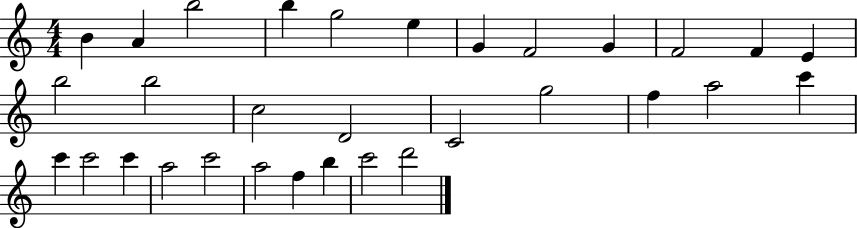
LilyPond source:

{
  \clef treble
  \numericTimeSignature
  \time 4/4
  \key c \major
  b'4 a'4 b''2 | b''4 g''2 e''4 | g'4 f'2 g'4 | f'2 f'4 e'4 | \break b''2 b''2 | c''2 d'2 | c'2 g''2 | f''4 a''2 c'''4 | \break c'''4 c'''2 c'''4 | a''2 c'''2 | a''2 f''4 b''4 | c'''2 d'''2 | \break \bar "|."
}